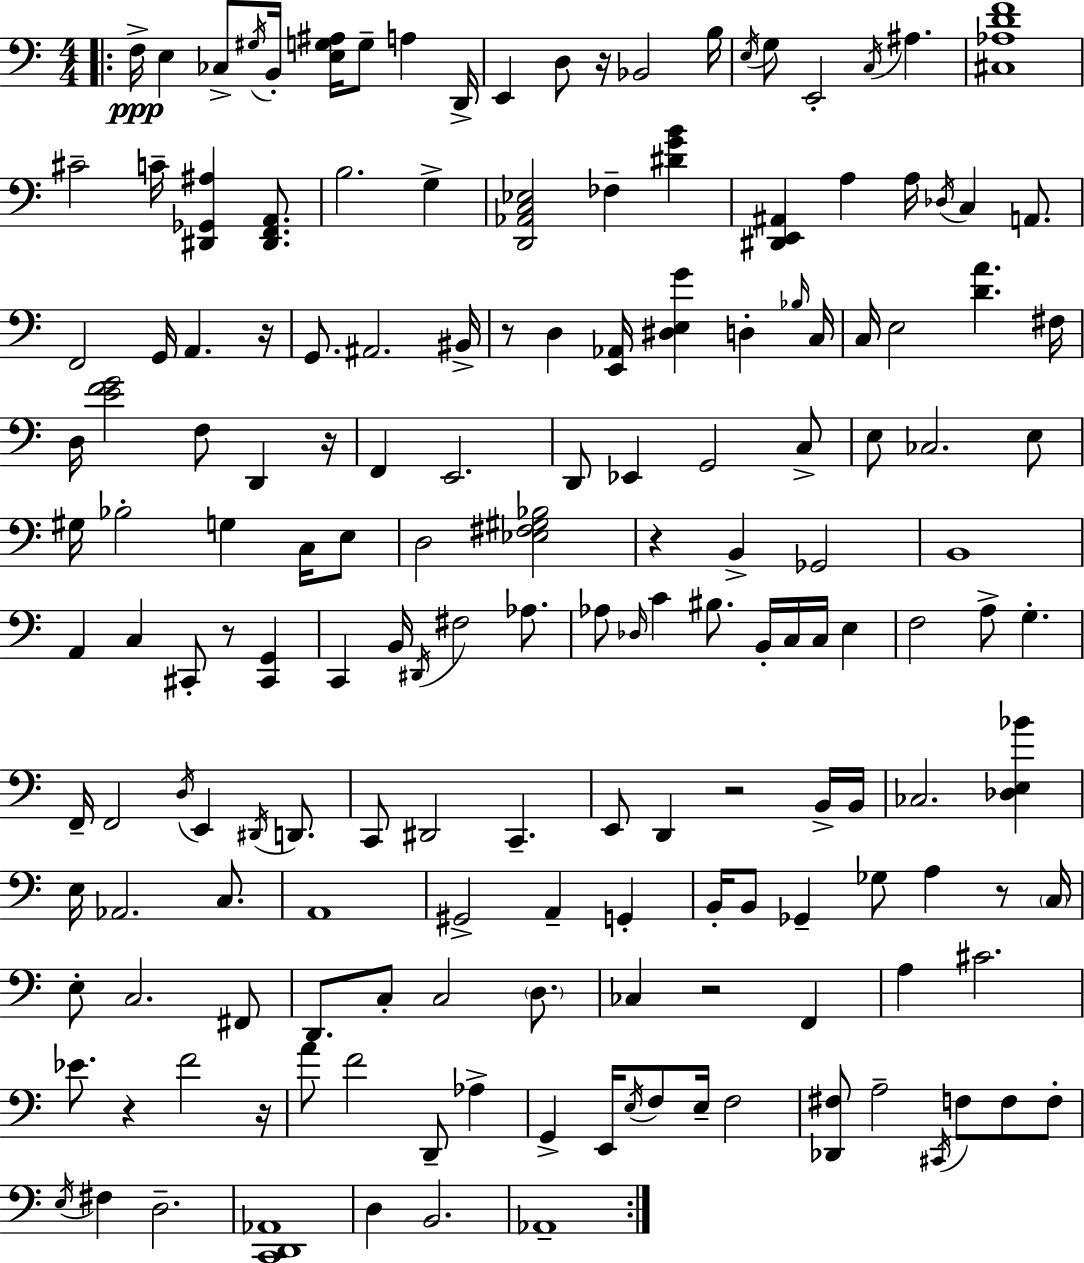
F3/s E3/q Cb3/e {G#3/s} B2/s [E3,G3,A#3]/s G3/e A3/q D2/s E2/q D3/e R/s Bb2/h B3/s {E3/s} G3/e E2/h {C3/s} A#3/q. [C#3,Ab3,D4,F4]/w C#4/h C4/s [D#2,Gb2,A#3]/q [D#2,F2,A2]/e. B3/h. G3/q [D2,Ab2,C3,Eb3]/h Fb3/q [D#4,G4,B4]/q [D#2,E2,A#2]/q A3/q A3/s {Db3/s} C3/q A2/e. F2/h G2/s A2/q. R/s G2/e. A#2/h. B#2/s R/e D3/q [E2,Ab2]/s [D#3,E3,G4]/q D3/q {Bb3/s} C3/s C3/s E3/h [D4,A4]/q. F#3/s D3/s [E4,F4,G4]/h F3/e D2/q R/s F2/q E2/h. D2/e Eb2/q G2/h C3/e E3/e Cb3/h. E3/e G#3/s Bb3/h G3/q C3/s E3/e D3/h [Eb3,F#3,G#3,Bb3]/h R/q B2/q Gb2/h B2/w A2/q C3/q C#2/e R/e [C#2,G2]/q C2/q B2/s {D#2/s} F#3/h Ab3/e. Ab3/e {Db3/s} C4/q B#3/e. B2/s C3/s C3/s E3/q F3/h A3/e G3/q. F2/s F2/h {D3/s} E2/q {D#2/s} D2/e. C2/e D#2/h C2/q. E2/e D2/q R/h B2/s B2/s Cb3/h. [Db3,E3,Bb4]/q E3/s Ab2/h. C3/e. A2/w G#2/h A2/q G2/q B2/s B2/e Gb2/q Gb3/e A3/q R/e C3/s E3/e C3/h. F#2/e D2/e. C3/e C3/h D3/e. Cb3/q R/h F2/q A3/q C#4/h. Eb4/e. R/q F4/h R/s A4/e F4/h D2/e Ab3/q G2/q E2/s {E3/s} F3/e E3/s F3/h [Db2,F#3]/e A3/h {C#2/s} F3/e F3/e F3/e {E3/s} F#3/q D3/h. [C2,D2,Ab2]/w D3/q B2/h. Ab2/w